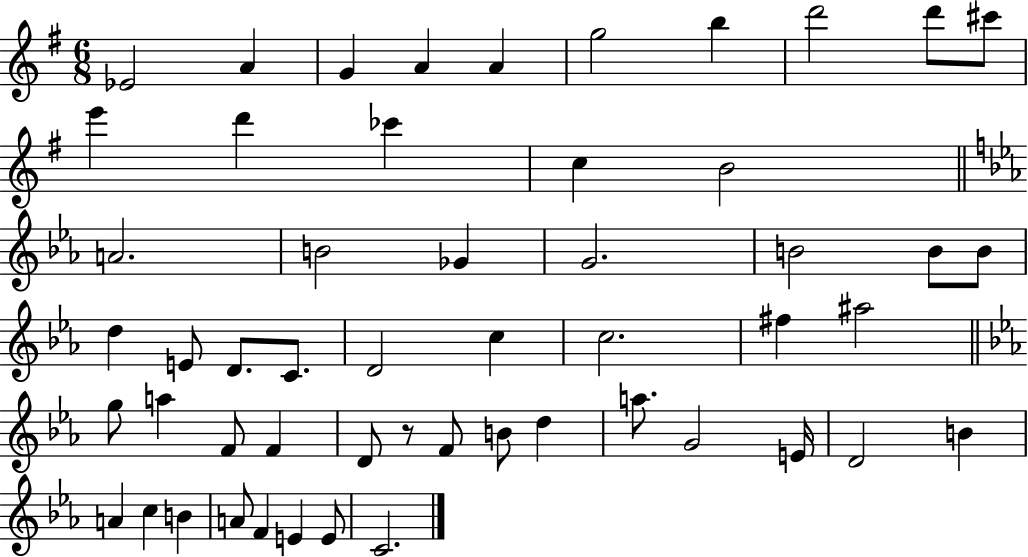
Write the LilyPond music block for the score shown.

{
  \clef treble
  \numericTimeSignature
  \time 6/8
  \key g \major
  ees'2 a'4 | g'4 a'4 a'4 | g''2 b''4 | d'''2 d'''8 cis'''8 | \break e'''4 d'''4 ces'''4 | c''4 b'2 | \bar "||" \break \key ees \major a'2. | b'2 ges'4 | g'2. | b'2 b'8 b'8 | \break d''4 e'8 d'8. c'8. | d'2 c''4 | c''2. | fis''4 ais''2 | \break \bar "||" \break \key ees \major g''8 a''4 f'8 f'4 | d'8 r8 f'8 b'8 d''4 | a''8. g'2 e'16 | d'2 b'4 | \break a'4 c''4 b'4 | a'8 f'4 e'4 e'8 | c'2. | \bar "|."
}